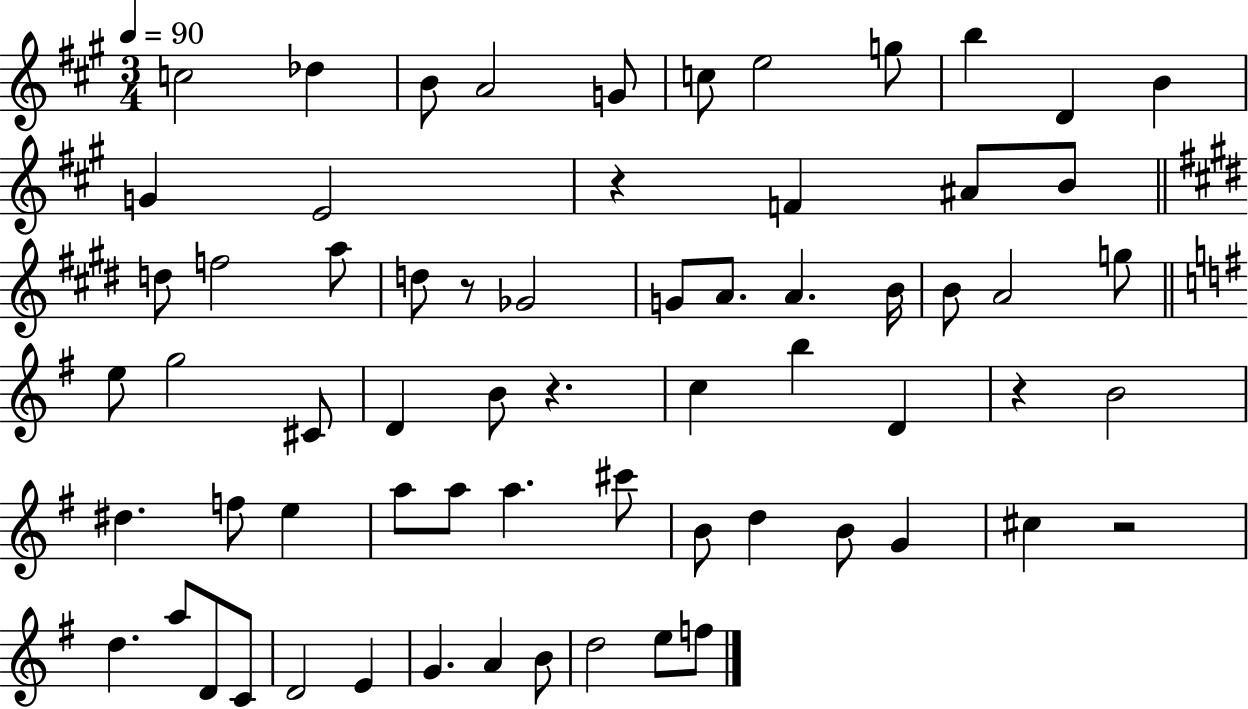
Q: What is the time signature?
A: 3/4